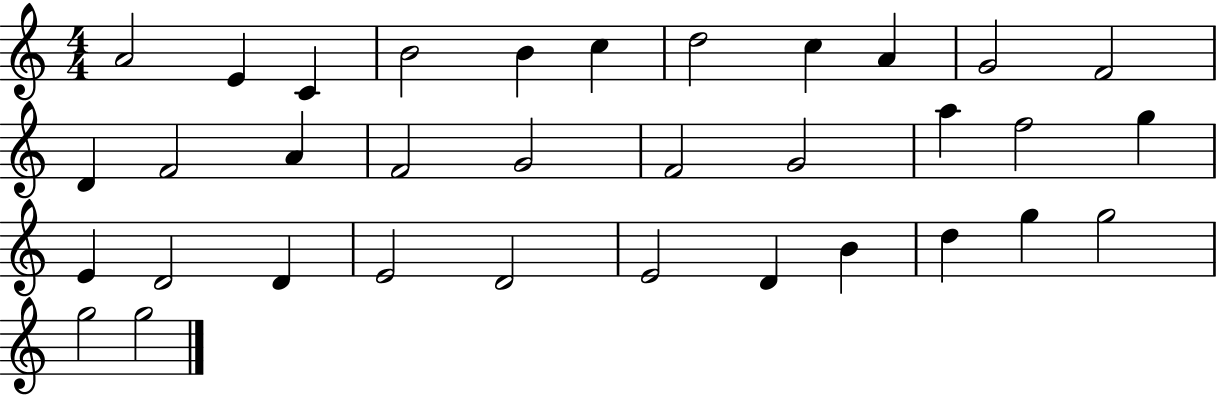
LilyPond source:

{
  \clef treble
  \numericTimeSignature
  \time 4/4
  \key c \major
  a'2 e'4 c'4 | b'2 b'4 c''4 | d''2 c''4 a'4 | g'2 f'2 | \break d'4 f'2 a'4 | f'2 g'2 | f'2 g'2 | a''4 f''2 g''4 | \break e'4 d'2 d'4 | e'2 d'2 | e'2 d'4 b'4 | d''4 g''4 g''2 | \break g''2 g''2 | \bar "|."
}